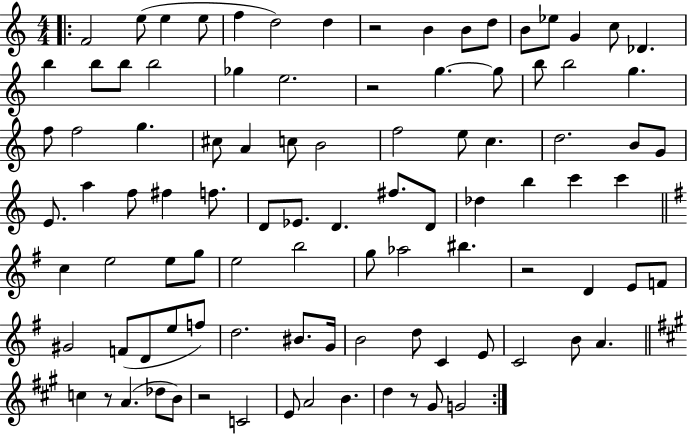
F4/h E5/e E5/q E5/e F5/q D5/h D5/q R/h B4/q B4/e D5/e B4/e Eb5/e G4/q C5/e Db4/q. B5/q B5/e B5/e B5/h Gb5/q E5/h. R/h G5/q. G5/e B5/e B5/h G5/q. F5/e F5/h G5/q. C#5/e A4/q C5/e B4/h F5/h E5/e C5/q. D5/h. B4/e G4/e E4/e. A5/q F5/e F#5/q F5/e. D4/e Eb4/e. D4/q. F#5/e. D4/e Db5/q B5/q C6/q C6/q C5/q E5/h E5/e G5/e E5/h B5/h G5/e Ab5/h B#5/q. R/h D4/q E4/e F4/e G#4/h F4/e D4/e E5/e F5/e D5/h. B#4/e. G4/s B4/h D5/e C4/q E4/e C4/h B4/e A4/q. C5/q R/e A4/q. Db5/e B4/e R/h C4/h E4/e A4/h B4/q. D5/q R/e G#4/e G4/h